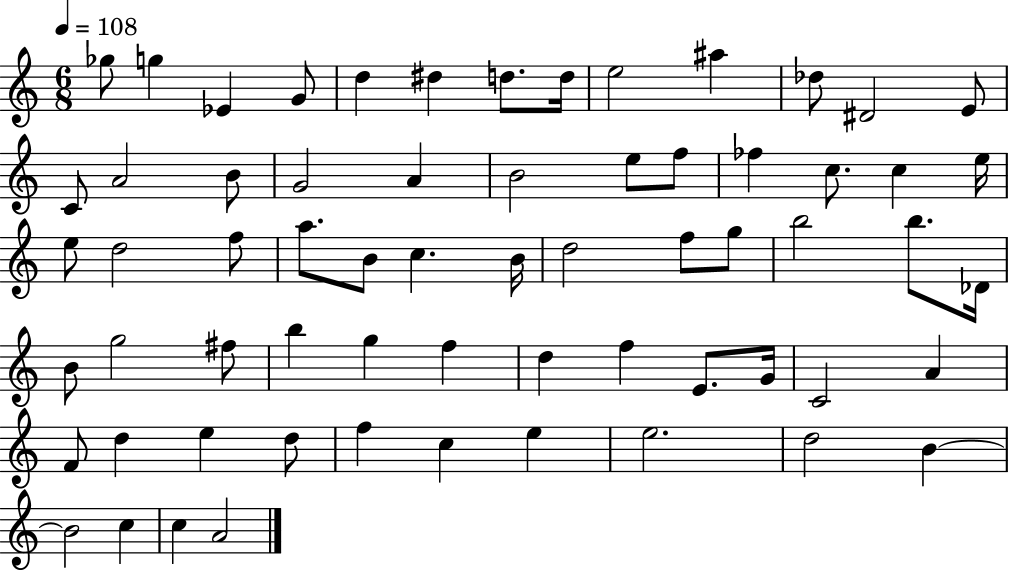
Gb5/e G5/q Eb4/q G4/e D5/q D#5/q D5/e. D5/s E5/h A#5/q Db5/e D#4/h E4/e C4/e A4/h B4/e G4/h A4/q B4/h E5/e F5/e Fb5/q C5/e. C5/q E5/s E5/e D5/h F5/e A5/e. B4/e C5/q. B4/s D5/h F5/e G5/e B5/h B5/e. Db4/s B4/e G5/h F#5/e B5/q G5/q F5/q D5/q F5/q E4/e. G4/s C4/h A4/q F4/e D5/q E5/q D5/e F5/q C5/q E5/q E5/h. D5/h B4/q B4/h C5/q C5/q A4/h